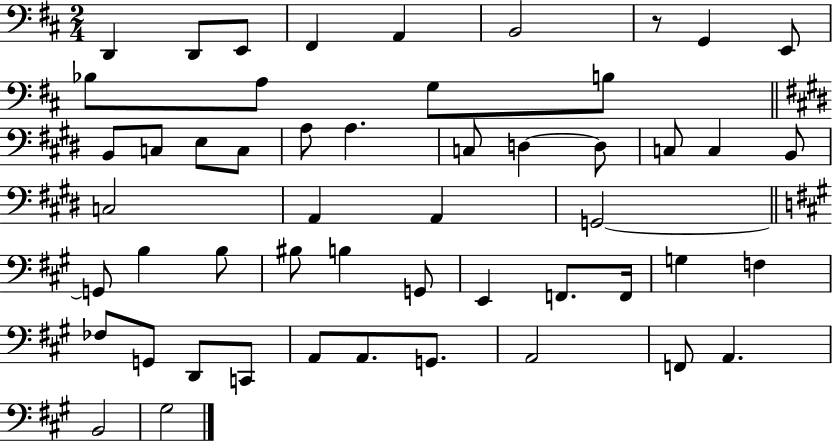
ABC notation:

X:1
T:
M:2/4
L:1/8
K:D clef=bass
D,,2 D,, E,, | F,,2 A,,2 | B,,4 | z G,,2 E,, |
_B, A, G, =B, ||
K:E clef=bass
B,, =C, E, =C, | A, A,3 | =C, =D,2- =D, | =C, =C,2 B,, |
=C,4 | A,,2 A,,2 | =G,,4- ||
K:A clef=bass
=G,, B,2 B, | ^B, =B,2 =G,, | E,,2 =F,,3/2 =F,,/2 | =G,2 =F,2 |
_F, =G,, D,, =C,, | A,, A,,3/2 =G,,3/2 | A,,4 | =F,, A,,3 |
B,,4 | G,4 |]